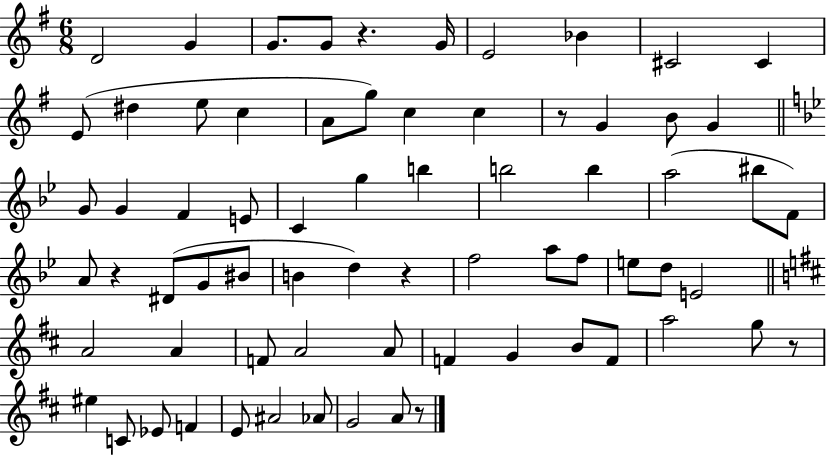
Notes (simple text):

D4/h G4/q G4/e. G4/e R/q. G4/s E4/h Bb4/q C#4/h C#4/q E4/e D#5/q E5/e C5/q A4/e G5/e C5/q C5/q R/e G4/q B4/e G4/q G4/e G4/q F4/q E4/e C4/q G5/q B5/q B5/h B5/q A5/h B#5/e F4/e A4/e R/q D#4/e G4/e B#4/e B4/q D5/q R/q F5/h A5/e F5/e E5/e D5/e E4/h A4/h A4/q F4/e A4/h A4/e F4/q G4/q B4/e F4/e A5/h G5/e R/e E#5/q C4/e Eb4/e F4/q E4/e A#4/h Ab4/e G4/h A4/e R/e